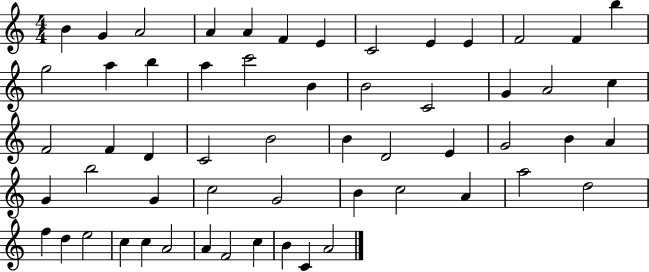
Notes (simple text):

B4/q G4/q A4/h A4/q A4/q F4/q E4/q C4/h E4/q E4/q F4/h F4/q B5/q G5/h A5/q B5/q A5/q C6/h B4/q B4/h C4/h G4/q A4/h C5/q F4/h F4/q D4/q C4/h B4/h B4/q D4/h E4/q G4/h B4/q A4/q G4/q B5/h G4/q C5/h G4/h B4/q C5/h A4/q A5/h D5/h F5/q D5/q E5/h C5/q C5/q A4/h A4/q F4/h C5/q B4/q C4/q A4/h